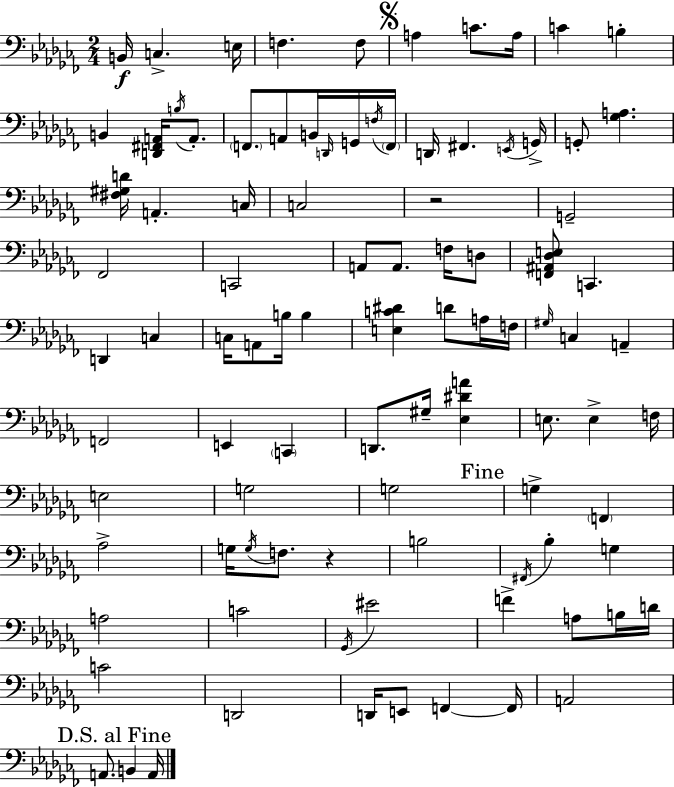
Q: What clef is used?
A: bass